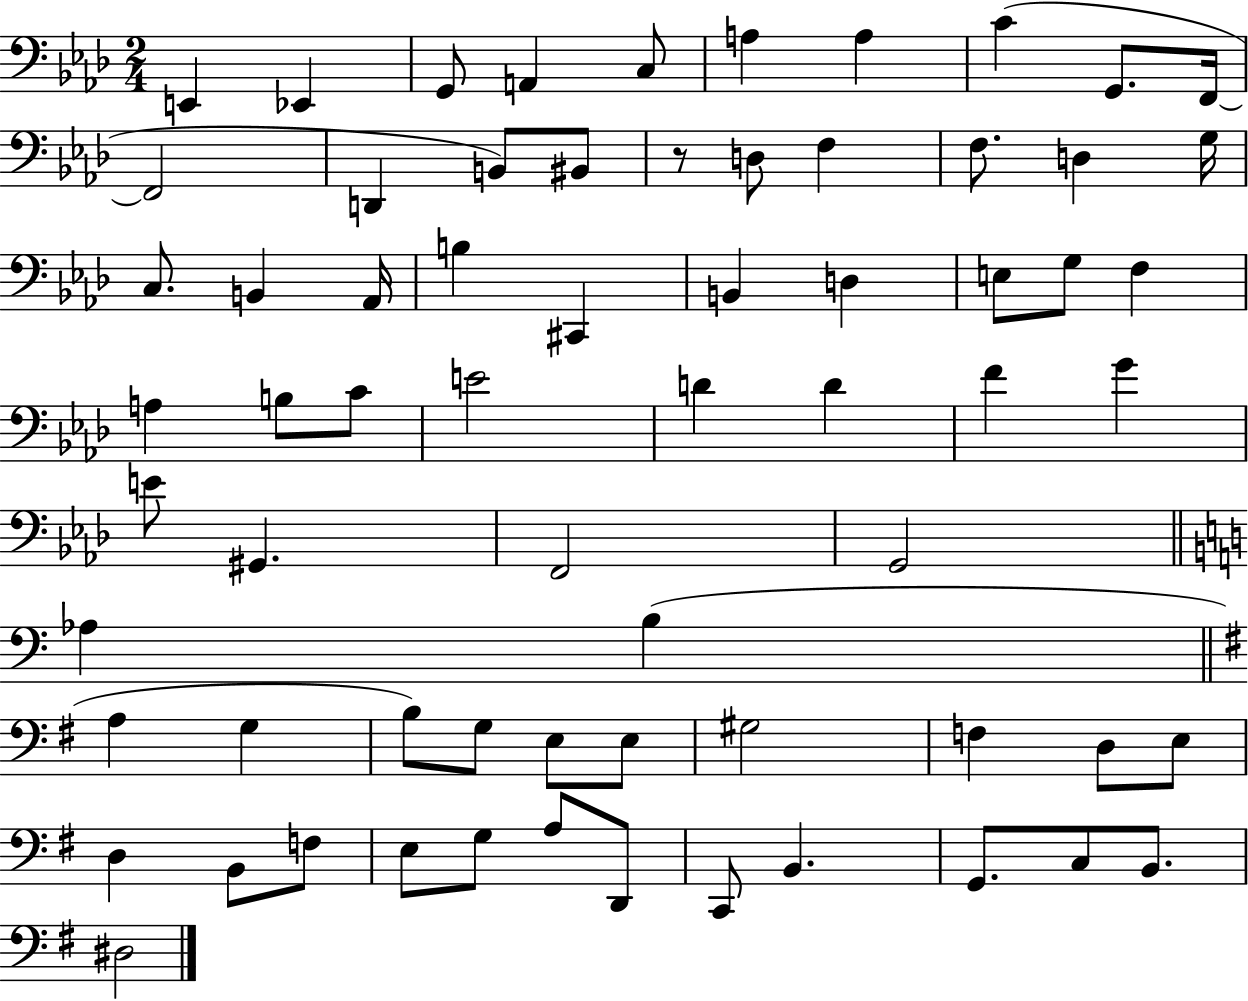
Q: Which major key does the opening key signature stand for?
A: Ab major